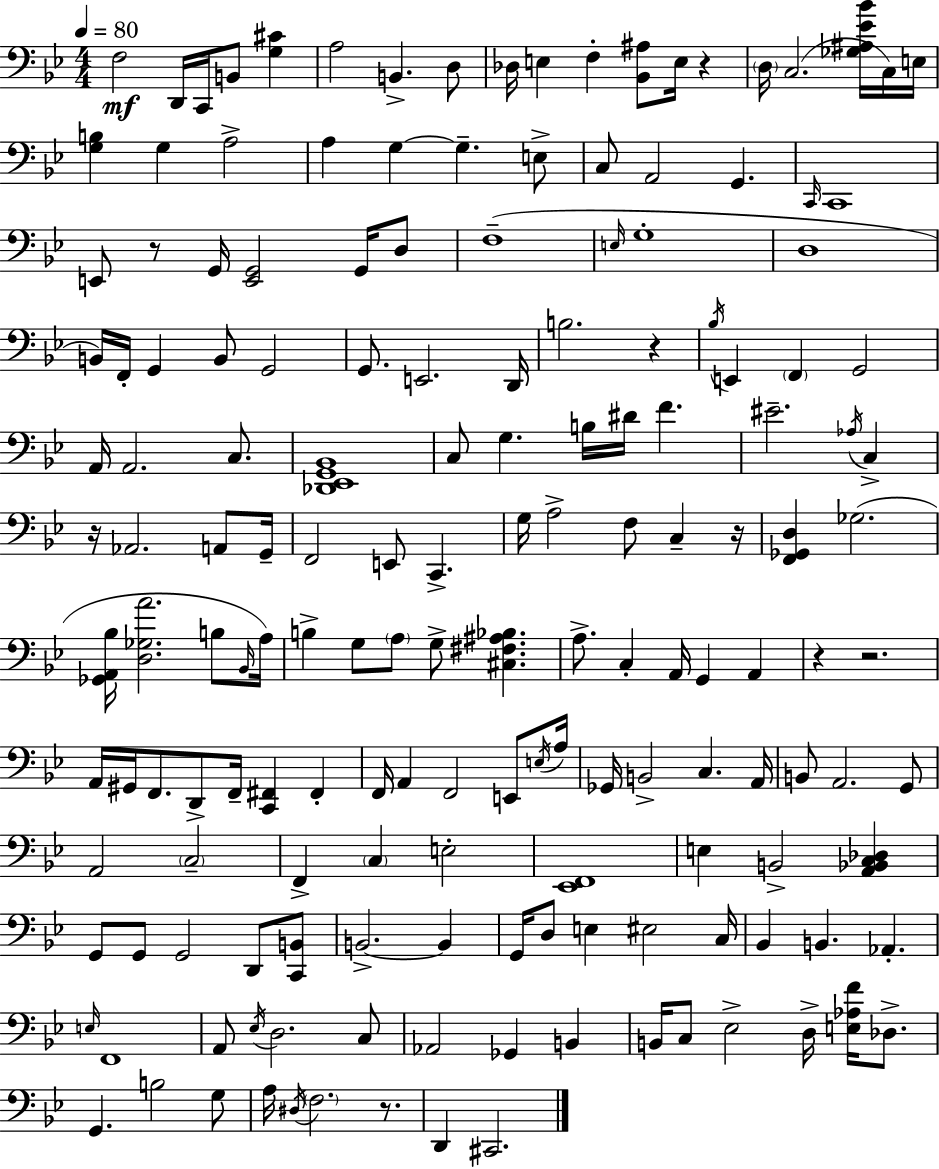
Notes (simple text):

F3/h D2/s C2/s B2/e [G3,C#4]/q A3/h B2/q. D3/e Db3/s E3/q F3/q [Bb2,A#3]/e E3/s R/q D3/s C3/h. [Gb3,A#3,Eb4,Bb4]/s C3/s E3/s [G3,B3]/q G3/q A3/h A3/q G3/q G3/q. E3/e C3/e A2/h G2/q. {C2/s} C2/w E2/e R/e G2/s [E2,G2]/h G2/s D3/e F3/w {E3/s} G3/w D3/w B2/s F2/s G2/q B2/e G2/h G2/e. E2/h. D2/s B3/h. R/q {Bb3/s} E2/q F2/q G2/h A2/s A2/h. C3/e. [Db2,Eb2,G2,Bb2]/w C3/e G3/q. B3/s D#4/s F4/q. E#4/h. {Ab3/s} C3/q R/s Ab2/h. A2/e G2/s F2/h E2/e C2/q. G3/s A3/h F3/e C3/q R/s [F2,Gb2,D3]/q Gb3/h. [Gb2,A2,Bb3]/s [D3,Gb3,A4]/h. B3/e {Bb2/s} A3/s B3/q G3/e A3/e G3/e [C#3,F#3,A#3,Bb3]/q. A3/e. C3/q A2/s G2/q A2/q R/q R/h. A2/s G#2/s F2/e. D2/e F2/s [C2,F#2]/q F#2/q F2/s A2/q F2/h E2/e {E3/s} A3/s Gb2/s B2/h C3/q. A2/s B2/e A2/h. G2/e A2/h C3/h F2/q C3/q E3/h [Eb2,F2]/w E3/q B2/h [A2,Bb2,C3,Db3]/q G2/e G2/e G2/h D2/e [C2,B2]/e B2/h. B2/q G2/s D3/e E3/q E#3/h C3/s Bb2/q B2/q. Ab2/q. {E3/s} F2/w A2/e {Eb3/s} D3/h. C3/e Ab2/h Gb2/q B2/q B2/s C3/e Eb3/h D3/s [E3,Ab3,F4]/s Db3/e. G2/q. B3/h G3/e A3/s {D#3/s} F3/h. R/e. D2/q C#2/h.